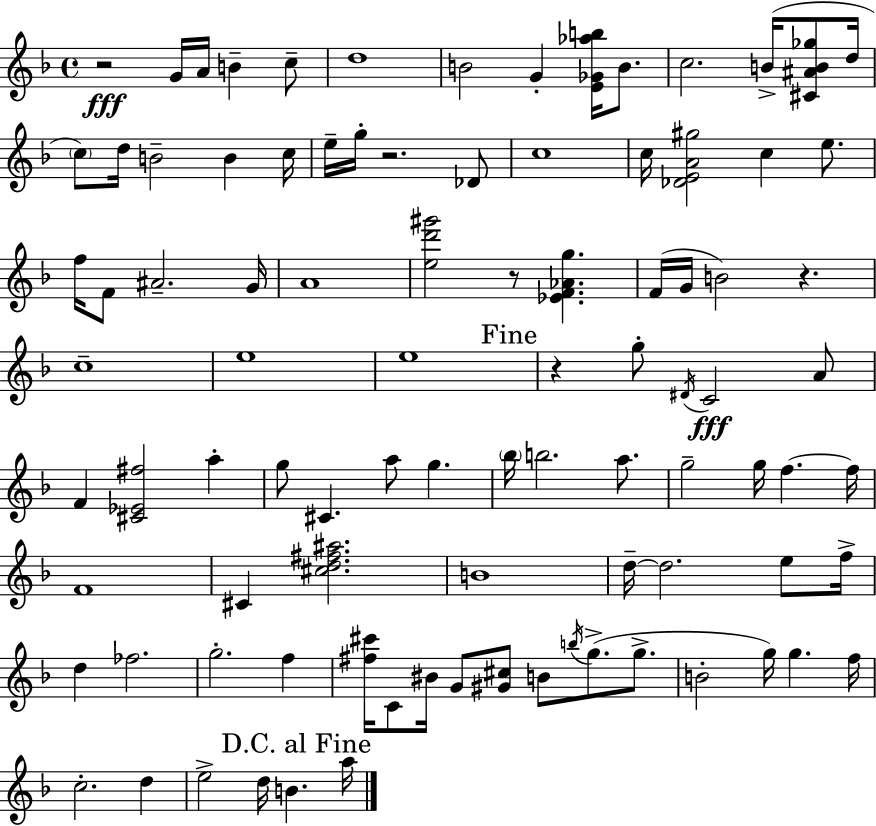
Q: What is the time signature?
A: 4/4